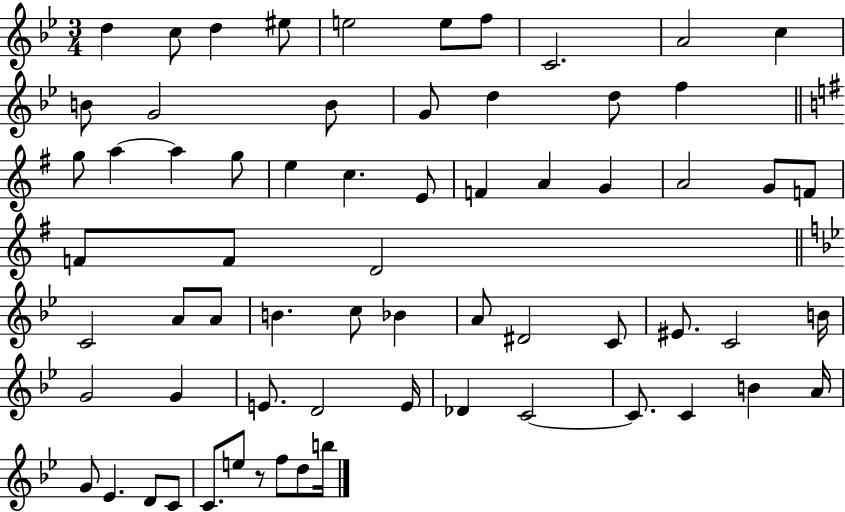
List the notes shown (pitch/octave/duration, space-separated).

D5/q C5/e D5/q E#5/e E5/h E5/e F5/e C4/h. A4/h C5/q B4/e G4/h B4/e G4/e D5/q D5/e F5/q G5/e A5/q A5/q G5/e E5/q C5/q. E4/e F4/q A4/q G4/q A4/h G4/e F4/e F4/e F4/e D4/h C4/h A4/e A4/e B4/q. C5/e Bb4/q A4/e D#4/h C4/e E#4/e. C4/h B4/s G4/h G4/q E4/e. D4/h E4/s Db4/q C4/h C4/e. C4/q B4/q A4/s G4/e Eb4/q. D4/e C4/e C4/e. E5/e R/e F5/e D5/e B5/s